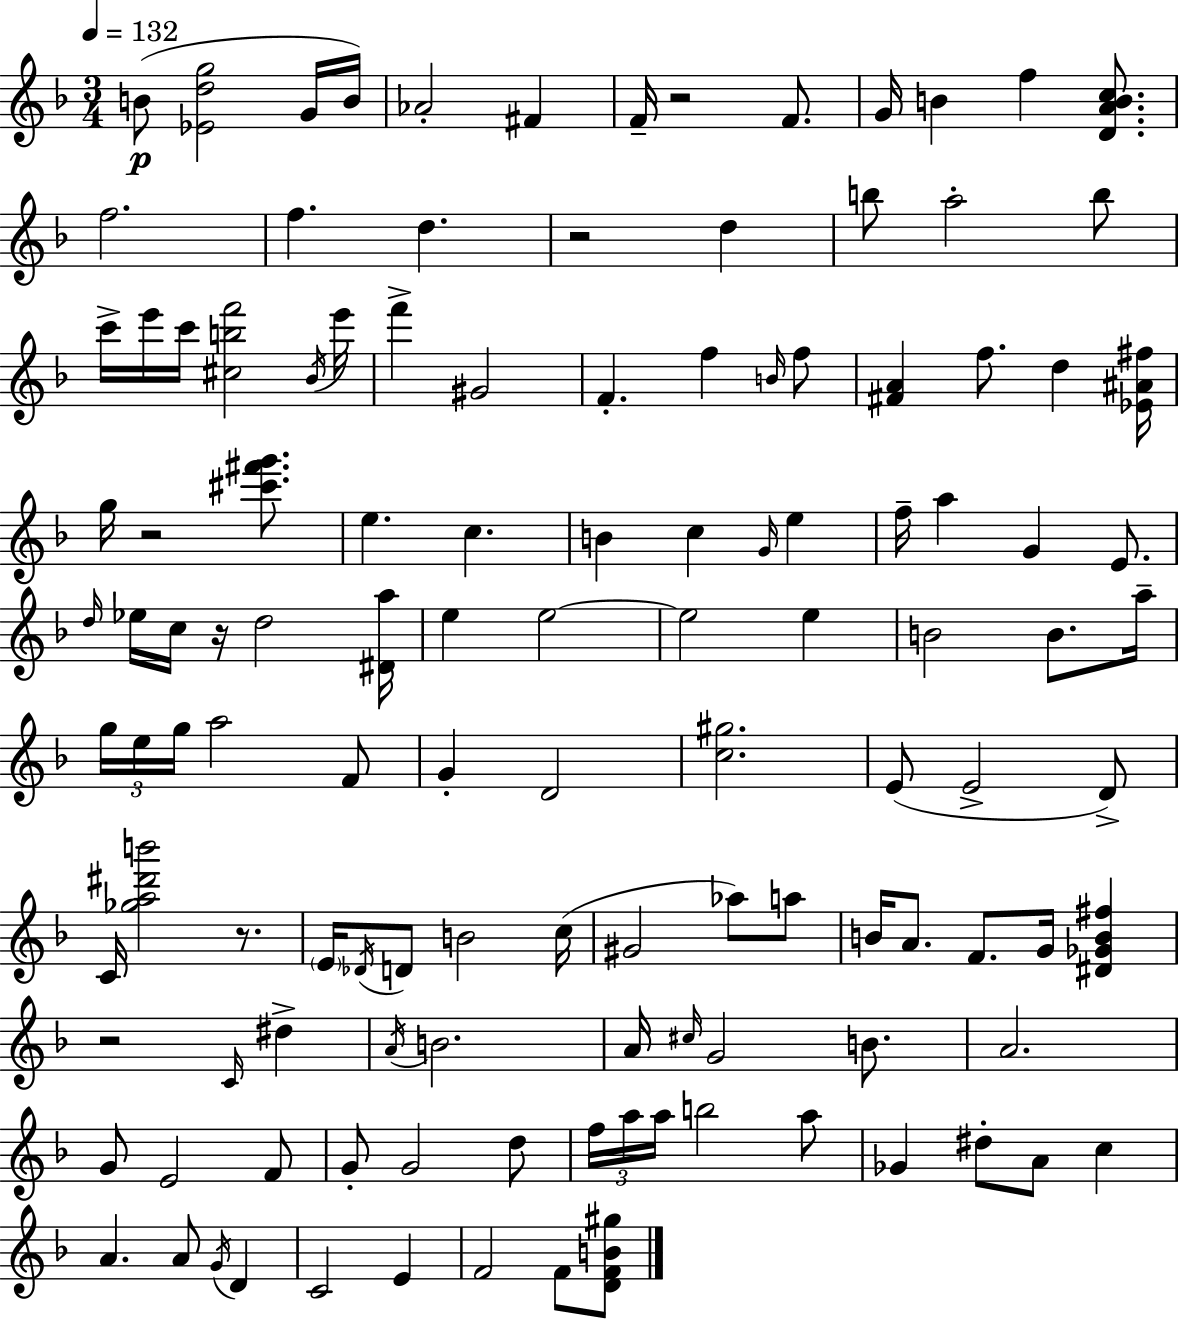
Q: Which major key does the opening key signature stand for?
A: F major